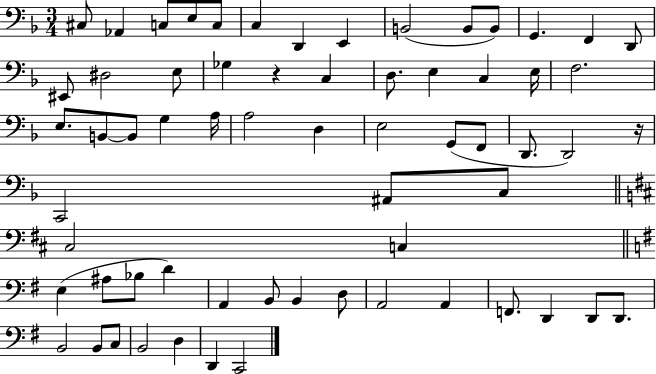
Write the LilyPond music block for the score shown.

{
  \clef bass
  \numericTimeSignature
  \time 3/4
  \key f \major
  cis8 aes,4 c8 e8 c8 | c4 d,4 e,4 | b,2( b,8 b,8) | g,4. f,4 d,8 | \break eis,8 dis2 e8 | ges4 r4 c4 | d8. e4 c4 e16 | f2. | \break e8. b,8~ b,8 g4 a16 | a2 d4 | e2 g,8( f,8 | d,8. d,2) r16 | \break c,2 ais,8 c8 | \bar "||" \break \key d \major cis2 c4 | \bar "||" \break \key e \minor e4( ais8 bes8 d'4) | a,4 b,8 b,4 d8 | a,2 a,4 | f,8. d,4 d,8 d,8. | \break b,2 b,8 c8 | b,2 d4 | d,4 c,2 | \bar "|."
}